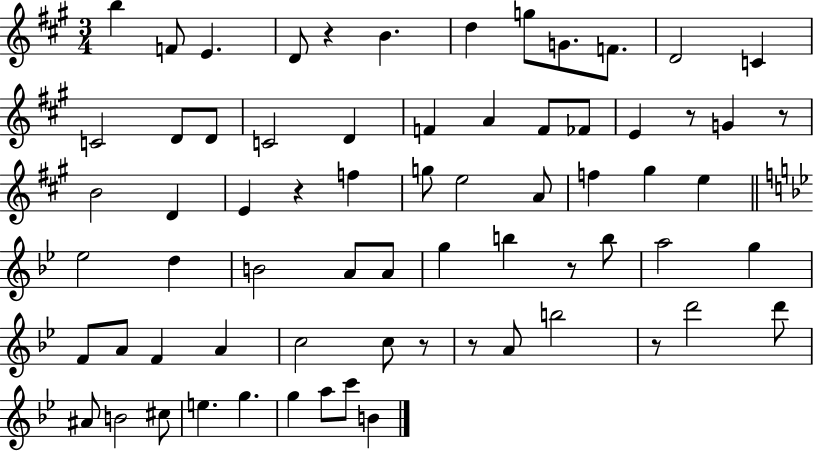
B5/q F4/e E4/q. D4/e R/q B4/q. D5/q G5/e G4/e. F4/e. D4/h C4/q C4/h D4/e D4/e C4/h D4/q F4/q A4/q F4/e Fb4/e E4/q R/e G4/q R/e B4/h D4/q E4/q R/q F5/q G5/e E5/h A4/e F5/q G#5/q E5/q Eb5/h D5/q B4/h A4/e A4/e G5/q B5/q R/e B5/e A5/h G5/q F4/e A4/e F4/q A4/q C5/h C5/e R/e R/e A4/e B5/h R/e D6/h D6/e A#4/e B4/h C#5/e E5/q. G5/q. G5/q A5/e C6/e B4/q